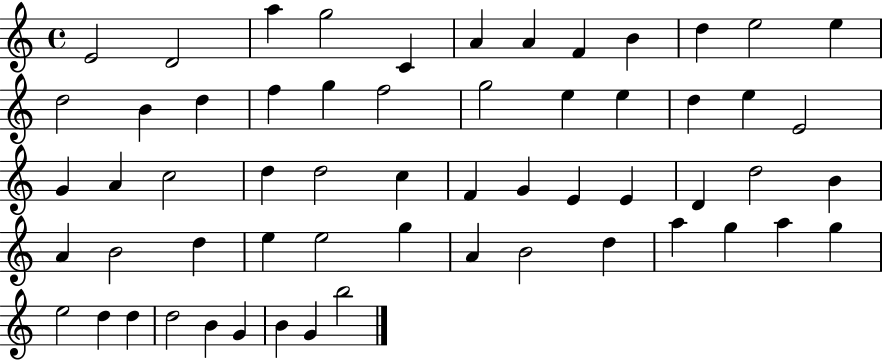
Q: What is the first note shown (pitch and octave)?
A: E4